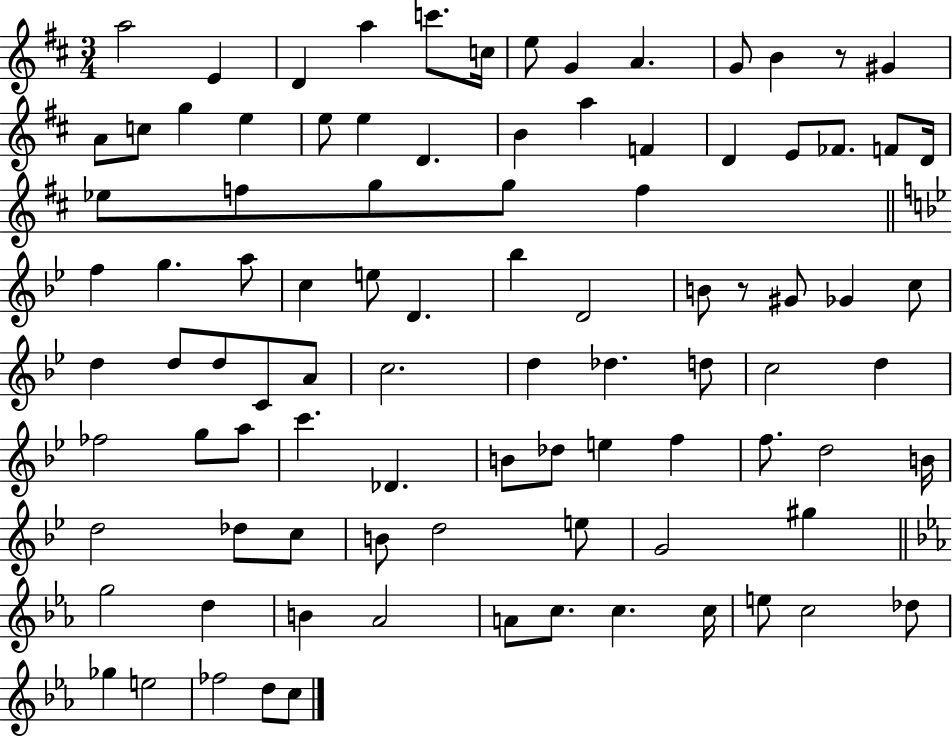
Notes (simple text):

A5/h E4/q D4/q A5/q C6/e. C5/s E5/e G4/q A4/q. G4/e B4/q R/e G#4/q A4/e C5/e G5/q E5/q E5/e E5/q D4/q. B4/q A5/q F4/q D4/q E4/e Fb4/e. F4/e D4/s Eb5/e F5/e G5/e G5/e F5/q F5/q G5/q. A5/e C5/q E5/e D4/q. Bb5/q D4/h B4/e R/e G#4/e Gb4/q C5/e D5/q D5/e D5/e C4/e A4/e C5/h. D5/q Db5/q. D5/e C5/h D5/q Fb5/h G5/e A5/e C6/q. Db4/q. B4/e Db5/e E5/q F5/q F5/e. D5/h B4/s D5/h Db5/e C5/e B4/e D5/h E5/e G4/h G#5/q G5/h D5/q B4/q Ab4/h A4/e C5/e. C5/q. C5/s E5/e C5/h Db5/e Gb5/q E5/h Fb5/h D5/e C5/e